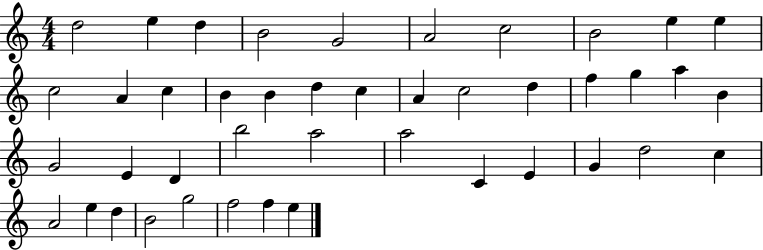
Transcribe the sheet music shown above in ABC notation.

X:1
T:
M:4/4
L:1/8
K:C
d4 e2 d2 | B4 G4 | A4 c4 | B4 e2 e2 |
c4 A2 c2 | B2 B2 d2 c2 | A2 c4 d2 | f2 g2 a2 B2 |
G4 E2 D2 | b4 a4 | a4 C2 E2 | G2 d4 c2 |
A4 e2 d2 | B4 g4 | f4 f2 e2 |]